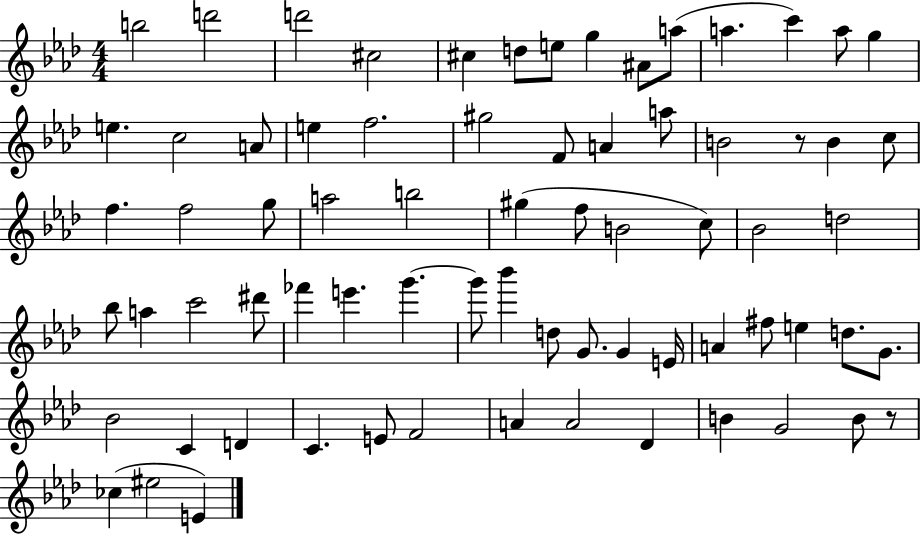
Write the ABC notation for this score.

X:1
T:
M:4/4
L:1/8
K:Ab
=b4 =d'4 | =d'4 ^c4 | ^c2 =d =e g2 ^A (=a | =a3 c'2) =a g2 |
=e3 c4 =A | =e2 f6 | ^g4 F =A2 =a | =B4 z =B2 c |
f3 f4 g | =a4 =b4 | (^g2 f =B4 c) | B4 =d4 |
b =a2 c'4 ^d' | _f'2 =e'3 g'3- | g' b'2 =d G3/2 G2 =E/2 | =A2 ^f =e2 =d3/2 G3/2 |
B4 C2 =D2 | C3 =E F4 | =A2 =A4 D2 | =B2 G4 =B z |
(_c2 ^e4 =E2) |]